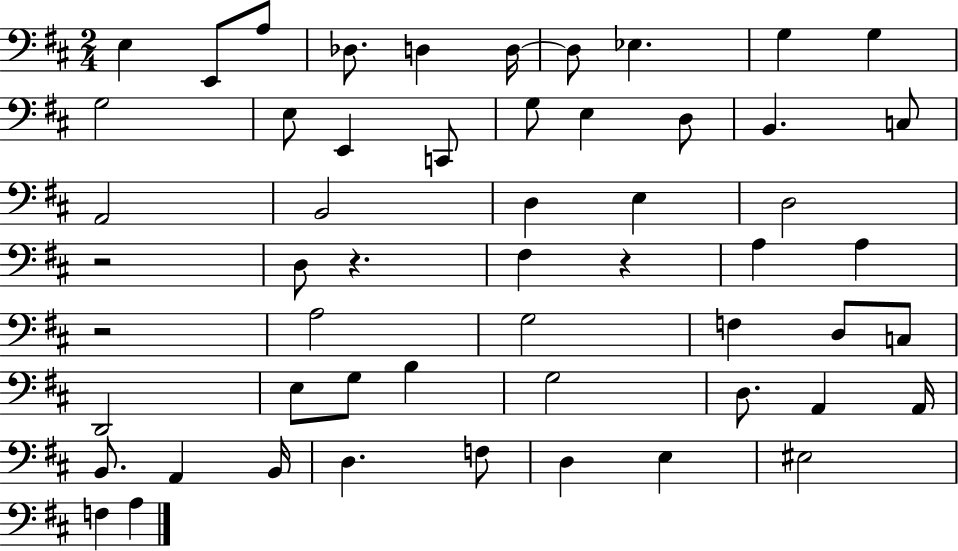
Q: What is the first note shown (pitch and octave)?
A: E3